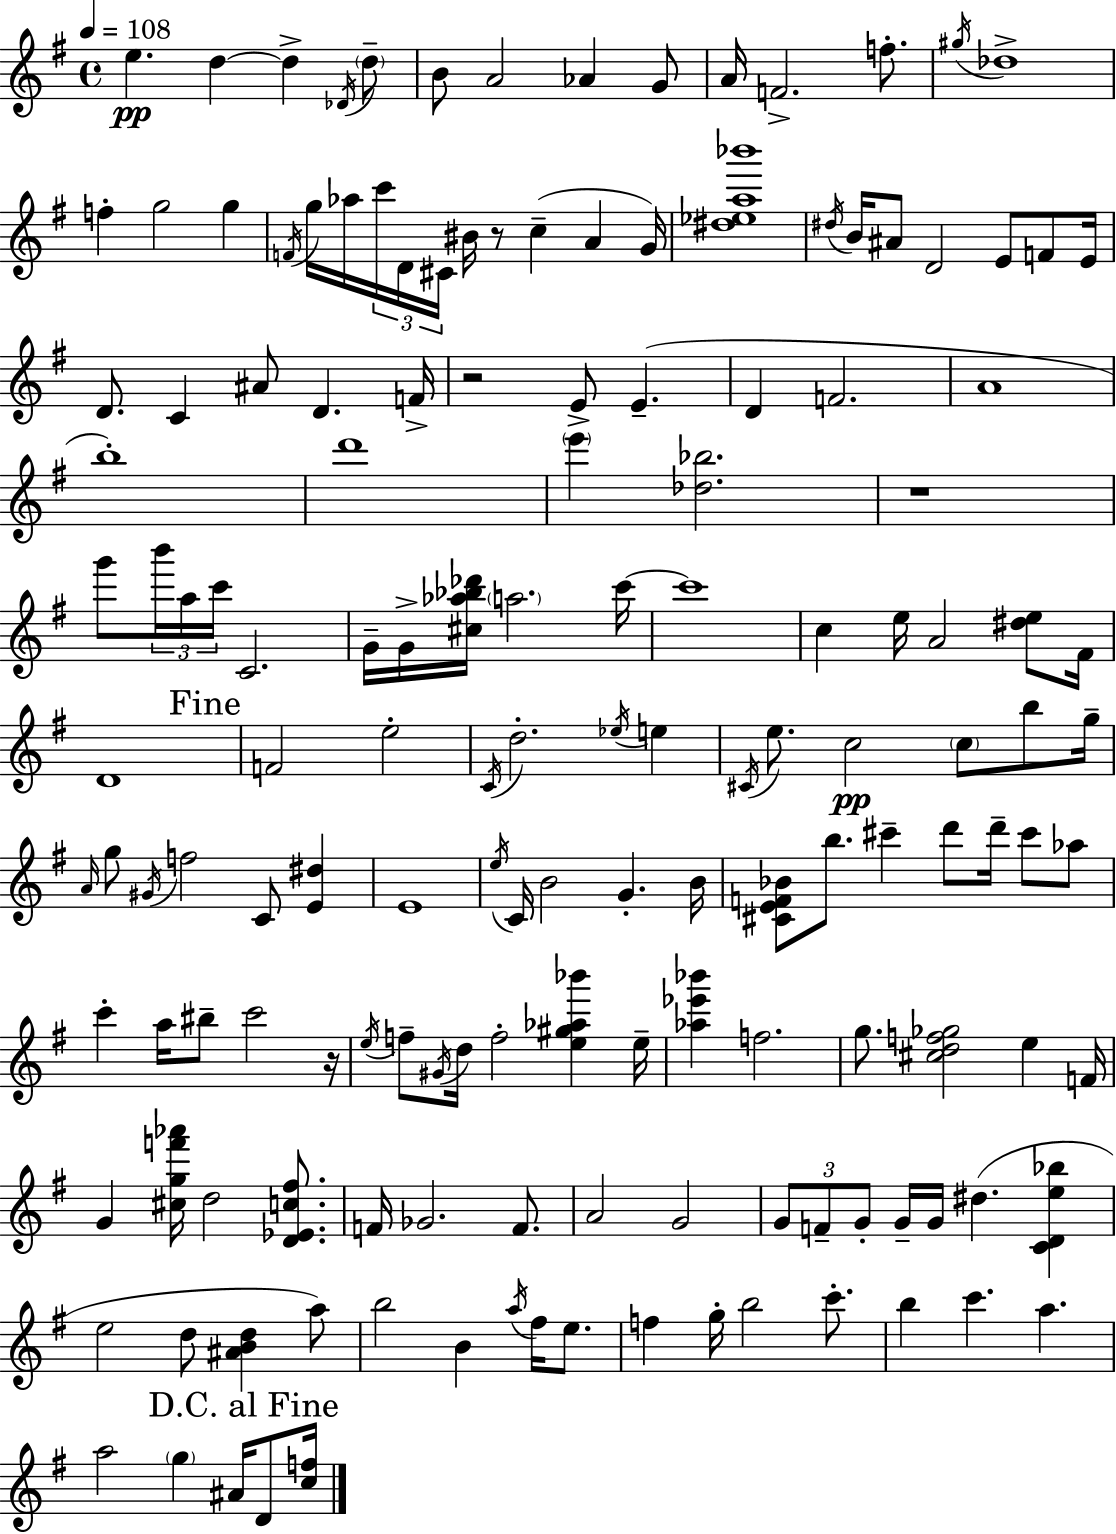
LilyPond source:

{
  \clef treble
  \time 4/4
  \defaultTimeSignature
  \key e \minor
  \tempo 4 = 108
  e''4.\pp d''4~ d''4-> \acciaccatura { des'16 } \parenthesize d''8-- | b'8 a'2 aes'4 g'8 | a'16 f'2.-> f''8.-. | \acciaccatura { gis''16 } des''1-> | \break f''4-. g''2 g''4 | \acciaccatura { f'16 } g''16 aes''16 \tuplet 3/2 { c'''16 d'16 cis'16 } bis'16 r8 c''4--( a'4 g'16) | <dis'' ees'' a'' bes'''>1 | \acciaccatura { dis''16 } b'16 ais'8 d'2 e'8 f'8 e'16 | \break d'8. c'4 ais'8 d'4. f'16-> | r2 e'8-> e'4.--( | d'4 f'2. | a'1 | \break b''1-.) | d'''1 | \parenthesize e'''4 <des'' bes''>2. | r1 | \break g'''8 \tuplet 3/2 { b'''16 a''16 c'''16 } c'2. | g'16-- g'16-> <cis'' aes'' bes'' des'''>16 \parenthesize a''2. c'''16~ | c'''1 | c''4 e''16 a'2 <dis'' e''>8 fis'16 | \break d'1 | \once \override Score.RehearsalMark.break-visibility = #begin-of-line-invisible \once \override Score.RehearsalMark.self-alignment-X = #RIGHT \mark "Fine" f'2 e''2-. | \acciaccatura { c'16 } d''2.-. \acciaccatura { ees''16 } e''4 | \acciaccatura { cis'16 } e''8. c''2\pp \parenthesize c''8 b''8 g''16-- | \break \grace { a'16 } g''8 \acciaccatura { gis'16 } f''2 c'8 <e' dis''>4 | e'1 | \acciaccatura { e''16 } c'16 b'2 g'4.-. b'16 | <cis' e' f' bes'>8 b''8. cis'''4-- d'''8 d'''16-- cis'''8 aes''8 | \break c'''4-. a''16 bis''8-- c'''2 r16 | \acciaccatura { e''16 } f''8-- \acciaccatura { gis'16 } d''16 f''2-. <e'' gis'' aes'' bes'''>4 e''16-- | <aes'' ees''' bes'''>4 f''2. | g''8. <cis'' d'' f'' ges''>2 e''4 f'16 | \break g'4 <cis'' g'' f''' aes'''>16 d''2 <d' ees' c'' fis''>8. | f'16 ges'2. f'8. | a'2 g'2 | \tuplet 3/2 { g'8 f'8-- g'8-. } g'16-- g'16 dis''4.( <c' d' e'' bes''>4 | \break e''2 d''8 <ais' b' d''>4 a''8) | b''2 b'4 \acciaccatura { a''16 } fis''16 e''8. | f''4 g''16-. b''2 c'''8.-. | b''4 c'''4. a''4. | \break a''2 \parenthesize g''4 ais'16 d'8 <c'' f''>16 | \once \override Score.RehearsalMark.break-visibility = #begin-of-line-invisible \once \override Score.RehearsalMark.self-alignment-X = #RIGHT \mark "D.C. al Fine" \bar "|."
}